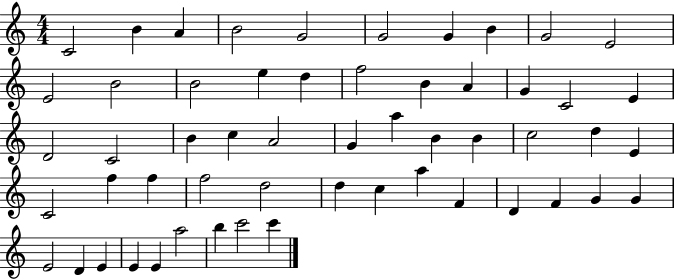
X:1
T:
M:4/4
L:1/8
K:C
C4 B2 A2 | B4 G4 | G4 G2 B2 | G4 E4 |
E4 B4 | B4 e2 d2 | f4 B2 A2 | G2 C4 E2 |
D4 C4 | B2 c2 A4 | G2 a2 B2 B2 | c4 d2 E2 |
C4 f2 f2 | f4 d4 | d2 c2 a2 F2 | D2 F2 G2 G2 |
E4 D2 E2 | E2 E2 a4 | b2 c'4 c'2 |]